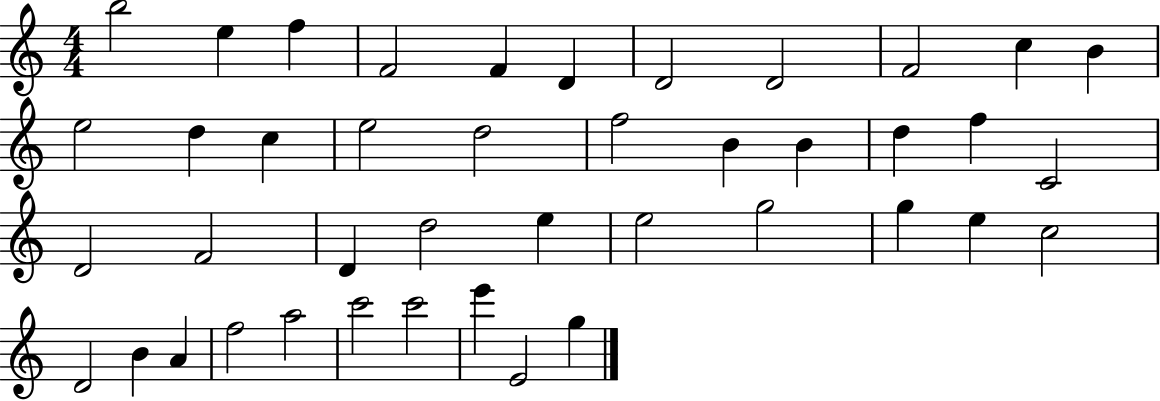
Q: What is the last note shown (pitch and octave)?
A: G5